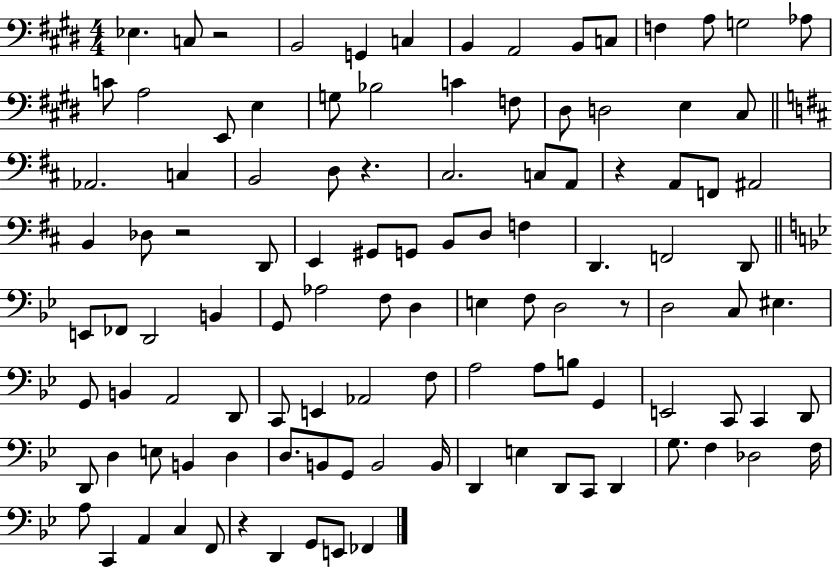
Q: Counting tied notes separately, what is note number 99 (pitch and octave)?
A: A2